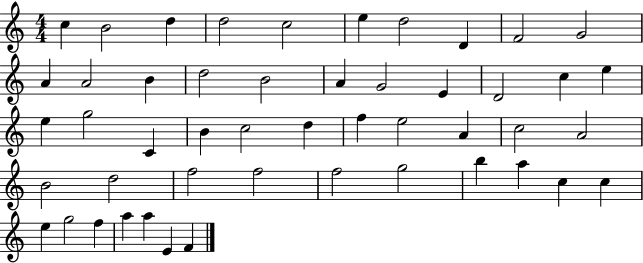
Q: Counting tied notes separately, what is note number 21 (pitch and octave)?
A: E5